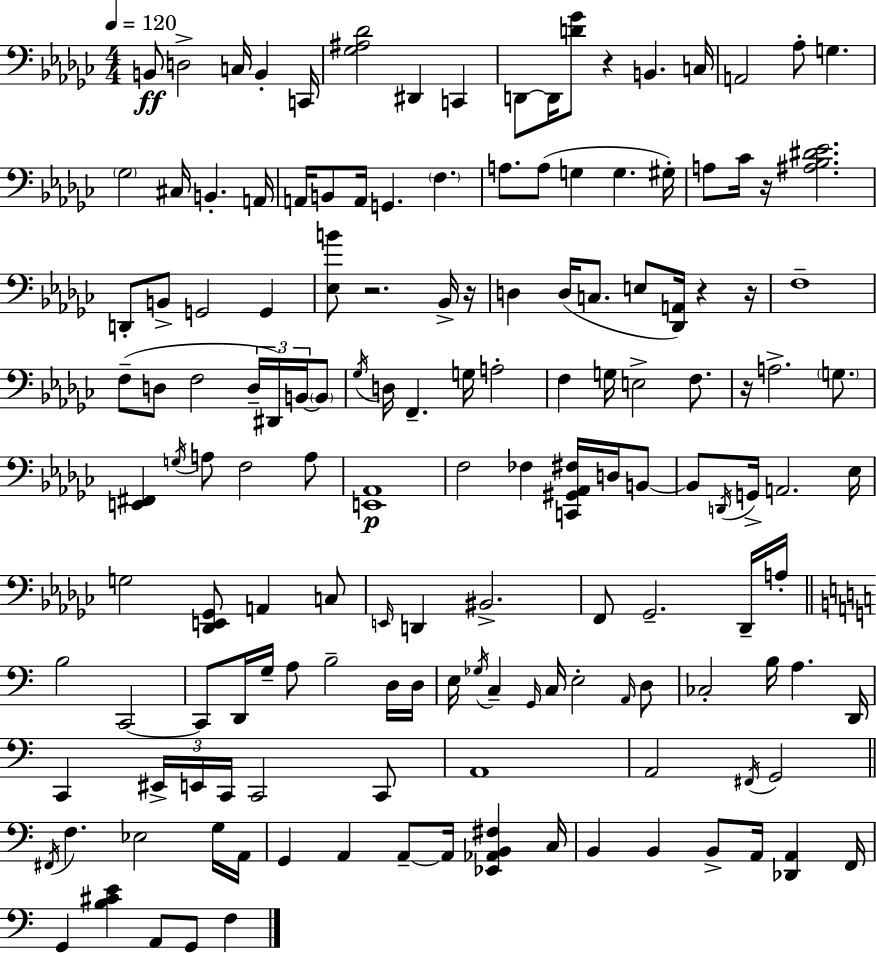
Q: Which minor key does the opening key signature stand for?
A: Eb minor